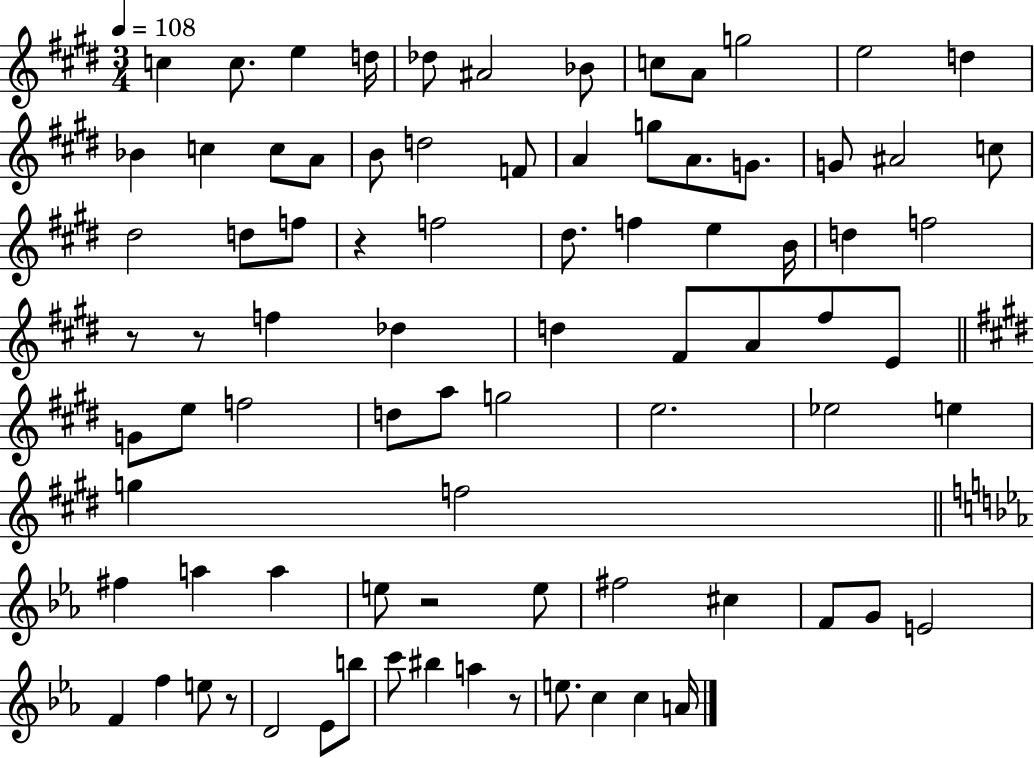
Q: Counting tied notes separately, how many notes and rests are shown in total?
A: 83